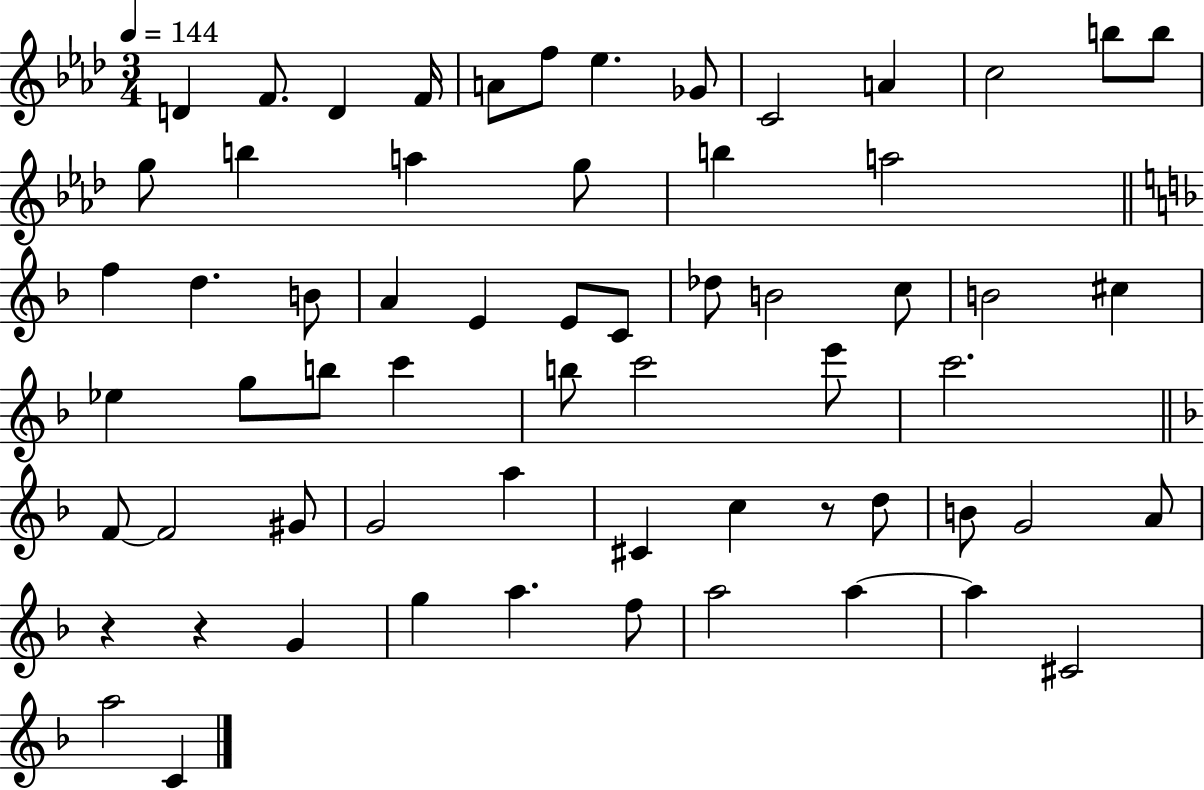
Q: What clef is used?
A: treble